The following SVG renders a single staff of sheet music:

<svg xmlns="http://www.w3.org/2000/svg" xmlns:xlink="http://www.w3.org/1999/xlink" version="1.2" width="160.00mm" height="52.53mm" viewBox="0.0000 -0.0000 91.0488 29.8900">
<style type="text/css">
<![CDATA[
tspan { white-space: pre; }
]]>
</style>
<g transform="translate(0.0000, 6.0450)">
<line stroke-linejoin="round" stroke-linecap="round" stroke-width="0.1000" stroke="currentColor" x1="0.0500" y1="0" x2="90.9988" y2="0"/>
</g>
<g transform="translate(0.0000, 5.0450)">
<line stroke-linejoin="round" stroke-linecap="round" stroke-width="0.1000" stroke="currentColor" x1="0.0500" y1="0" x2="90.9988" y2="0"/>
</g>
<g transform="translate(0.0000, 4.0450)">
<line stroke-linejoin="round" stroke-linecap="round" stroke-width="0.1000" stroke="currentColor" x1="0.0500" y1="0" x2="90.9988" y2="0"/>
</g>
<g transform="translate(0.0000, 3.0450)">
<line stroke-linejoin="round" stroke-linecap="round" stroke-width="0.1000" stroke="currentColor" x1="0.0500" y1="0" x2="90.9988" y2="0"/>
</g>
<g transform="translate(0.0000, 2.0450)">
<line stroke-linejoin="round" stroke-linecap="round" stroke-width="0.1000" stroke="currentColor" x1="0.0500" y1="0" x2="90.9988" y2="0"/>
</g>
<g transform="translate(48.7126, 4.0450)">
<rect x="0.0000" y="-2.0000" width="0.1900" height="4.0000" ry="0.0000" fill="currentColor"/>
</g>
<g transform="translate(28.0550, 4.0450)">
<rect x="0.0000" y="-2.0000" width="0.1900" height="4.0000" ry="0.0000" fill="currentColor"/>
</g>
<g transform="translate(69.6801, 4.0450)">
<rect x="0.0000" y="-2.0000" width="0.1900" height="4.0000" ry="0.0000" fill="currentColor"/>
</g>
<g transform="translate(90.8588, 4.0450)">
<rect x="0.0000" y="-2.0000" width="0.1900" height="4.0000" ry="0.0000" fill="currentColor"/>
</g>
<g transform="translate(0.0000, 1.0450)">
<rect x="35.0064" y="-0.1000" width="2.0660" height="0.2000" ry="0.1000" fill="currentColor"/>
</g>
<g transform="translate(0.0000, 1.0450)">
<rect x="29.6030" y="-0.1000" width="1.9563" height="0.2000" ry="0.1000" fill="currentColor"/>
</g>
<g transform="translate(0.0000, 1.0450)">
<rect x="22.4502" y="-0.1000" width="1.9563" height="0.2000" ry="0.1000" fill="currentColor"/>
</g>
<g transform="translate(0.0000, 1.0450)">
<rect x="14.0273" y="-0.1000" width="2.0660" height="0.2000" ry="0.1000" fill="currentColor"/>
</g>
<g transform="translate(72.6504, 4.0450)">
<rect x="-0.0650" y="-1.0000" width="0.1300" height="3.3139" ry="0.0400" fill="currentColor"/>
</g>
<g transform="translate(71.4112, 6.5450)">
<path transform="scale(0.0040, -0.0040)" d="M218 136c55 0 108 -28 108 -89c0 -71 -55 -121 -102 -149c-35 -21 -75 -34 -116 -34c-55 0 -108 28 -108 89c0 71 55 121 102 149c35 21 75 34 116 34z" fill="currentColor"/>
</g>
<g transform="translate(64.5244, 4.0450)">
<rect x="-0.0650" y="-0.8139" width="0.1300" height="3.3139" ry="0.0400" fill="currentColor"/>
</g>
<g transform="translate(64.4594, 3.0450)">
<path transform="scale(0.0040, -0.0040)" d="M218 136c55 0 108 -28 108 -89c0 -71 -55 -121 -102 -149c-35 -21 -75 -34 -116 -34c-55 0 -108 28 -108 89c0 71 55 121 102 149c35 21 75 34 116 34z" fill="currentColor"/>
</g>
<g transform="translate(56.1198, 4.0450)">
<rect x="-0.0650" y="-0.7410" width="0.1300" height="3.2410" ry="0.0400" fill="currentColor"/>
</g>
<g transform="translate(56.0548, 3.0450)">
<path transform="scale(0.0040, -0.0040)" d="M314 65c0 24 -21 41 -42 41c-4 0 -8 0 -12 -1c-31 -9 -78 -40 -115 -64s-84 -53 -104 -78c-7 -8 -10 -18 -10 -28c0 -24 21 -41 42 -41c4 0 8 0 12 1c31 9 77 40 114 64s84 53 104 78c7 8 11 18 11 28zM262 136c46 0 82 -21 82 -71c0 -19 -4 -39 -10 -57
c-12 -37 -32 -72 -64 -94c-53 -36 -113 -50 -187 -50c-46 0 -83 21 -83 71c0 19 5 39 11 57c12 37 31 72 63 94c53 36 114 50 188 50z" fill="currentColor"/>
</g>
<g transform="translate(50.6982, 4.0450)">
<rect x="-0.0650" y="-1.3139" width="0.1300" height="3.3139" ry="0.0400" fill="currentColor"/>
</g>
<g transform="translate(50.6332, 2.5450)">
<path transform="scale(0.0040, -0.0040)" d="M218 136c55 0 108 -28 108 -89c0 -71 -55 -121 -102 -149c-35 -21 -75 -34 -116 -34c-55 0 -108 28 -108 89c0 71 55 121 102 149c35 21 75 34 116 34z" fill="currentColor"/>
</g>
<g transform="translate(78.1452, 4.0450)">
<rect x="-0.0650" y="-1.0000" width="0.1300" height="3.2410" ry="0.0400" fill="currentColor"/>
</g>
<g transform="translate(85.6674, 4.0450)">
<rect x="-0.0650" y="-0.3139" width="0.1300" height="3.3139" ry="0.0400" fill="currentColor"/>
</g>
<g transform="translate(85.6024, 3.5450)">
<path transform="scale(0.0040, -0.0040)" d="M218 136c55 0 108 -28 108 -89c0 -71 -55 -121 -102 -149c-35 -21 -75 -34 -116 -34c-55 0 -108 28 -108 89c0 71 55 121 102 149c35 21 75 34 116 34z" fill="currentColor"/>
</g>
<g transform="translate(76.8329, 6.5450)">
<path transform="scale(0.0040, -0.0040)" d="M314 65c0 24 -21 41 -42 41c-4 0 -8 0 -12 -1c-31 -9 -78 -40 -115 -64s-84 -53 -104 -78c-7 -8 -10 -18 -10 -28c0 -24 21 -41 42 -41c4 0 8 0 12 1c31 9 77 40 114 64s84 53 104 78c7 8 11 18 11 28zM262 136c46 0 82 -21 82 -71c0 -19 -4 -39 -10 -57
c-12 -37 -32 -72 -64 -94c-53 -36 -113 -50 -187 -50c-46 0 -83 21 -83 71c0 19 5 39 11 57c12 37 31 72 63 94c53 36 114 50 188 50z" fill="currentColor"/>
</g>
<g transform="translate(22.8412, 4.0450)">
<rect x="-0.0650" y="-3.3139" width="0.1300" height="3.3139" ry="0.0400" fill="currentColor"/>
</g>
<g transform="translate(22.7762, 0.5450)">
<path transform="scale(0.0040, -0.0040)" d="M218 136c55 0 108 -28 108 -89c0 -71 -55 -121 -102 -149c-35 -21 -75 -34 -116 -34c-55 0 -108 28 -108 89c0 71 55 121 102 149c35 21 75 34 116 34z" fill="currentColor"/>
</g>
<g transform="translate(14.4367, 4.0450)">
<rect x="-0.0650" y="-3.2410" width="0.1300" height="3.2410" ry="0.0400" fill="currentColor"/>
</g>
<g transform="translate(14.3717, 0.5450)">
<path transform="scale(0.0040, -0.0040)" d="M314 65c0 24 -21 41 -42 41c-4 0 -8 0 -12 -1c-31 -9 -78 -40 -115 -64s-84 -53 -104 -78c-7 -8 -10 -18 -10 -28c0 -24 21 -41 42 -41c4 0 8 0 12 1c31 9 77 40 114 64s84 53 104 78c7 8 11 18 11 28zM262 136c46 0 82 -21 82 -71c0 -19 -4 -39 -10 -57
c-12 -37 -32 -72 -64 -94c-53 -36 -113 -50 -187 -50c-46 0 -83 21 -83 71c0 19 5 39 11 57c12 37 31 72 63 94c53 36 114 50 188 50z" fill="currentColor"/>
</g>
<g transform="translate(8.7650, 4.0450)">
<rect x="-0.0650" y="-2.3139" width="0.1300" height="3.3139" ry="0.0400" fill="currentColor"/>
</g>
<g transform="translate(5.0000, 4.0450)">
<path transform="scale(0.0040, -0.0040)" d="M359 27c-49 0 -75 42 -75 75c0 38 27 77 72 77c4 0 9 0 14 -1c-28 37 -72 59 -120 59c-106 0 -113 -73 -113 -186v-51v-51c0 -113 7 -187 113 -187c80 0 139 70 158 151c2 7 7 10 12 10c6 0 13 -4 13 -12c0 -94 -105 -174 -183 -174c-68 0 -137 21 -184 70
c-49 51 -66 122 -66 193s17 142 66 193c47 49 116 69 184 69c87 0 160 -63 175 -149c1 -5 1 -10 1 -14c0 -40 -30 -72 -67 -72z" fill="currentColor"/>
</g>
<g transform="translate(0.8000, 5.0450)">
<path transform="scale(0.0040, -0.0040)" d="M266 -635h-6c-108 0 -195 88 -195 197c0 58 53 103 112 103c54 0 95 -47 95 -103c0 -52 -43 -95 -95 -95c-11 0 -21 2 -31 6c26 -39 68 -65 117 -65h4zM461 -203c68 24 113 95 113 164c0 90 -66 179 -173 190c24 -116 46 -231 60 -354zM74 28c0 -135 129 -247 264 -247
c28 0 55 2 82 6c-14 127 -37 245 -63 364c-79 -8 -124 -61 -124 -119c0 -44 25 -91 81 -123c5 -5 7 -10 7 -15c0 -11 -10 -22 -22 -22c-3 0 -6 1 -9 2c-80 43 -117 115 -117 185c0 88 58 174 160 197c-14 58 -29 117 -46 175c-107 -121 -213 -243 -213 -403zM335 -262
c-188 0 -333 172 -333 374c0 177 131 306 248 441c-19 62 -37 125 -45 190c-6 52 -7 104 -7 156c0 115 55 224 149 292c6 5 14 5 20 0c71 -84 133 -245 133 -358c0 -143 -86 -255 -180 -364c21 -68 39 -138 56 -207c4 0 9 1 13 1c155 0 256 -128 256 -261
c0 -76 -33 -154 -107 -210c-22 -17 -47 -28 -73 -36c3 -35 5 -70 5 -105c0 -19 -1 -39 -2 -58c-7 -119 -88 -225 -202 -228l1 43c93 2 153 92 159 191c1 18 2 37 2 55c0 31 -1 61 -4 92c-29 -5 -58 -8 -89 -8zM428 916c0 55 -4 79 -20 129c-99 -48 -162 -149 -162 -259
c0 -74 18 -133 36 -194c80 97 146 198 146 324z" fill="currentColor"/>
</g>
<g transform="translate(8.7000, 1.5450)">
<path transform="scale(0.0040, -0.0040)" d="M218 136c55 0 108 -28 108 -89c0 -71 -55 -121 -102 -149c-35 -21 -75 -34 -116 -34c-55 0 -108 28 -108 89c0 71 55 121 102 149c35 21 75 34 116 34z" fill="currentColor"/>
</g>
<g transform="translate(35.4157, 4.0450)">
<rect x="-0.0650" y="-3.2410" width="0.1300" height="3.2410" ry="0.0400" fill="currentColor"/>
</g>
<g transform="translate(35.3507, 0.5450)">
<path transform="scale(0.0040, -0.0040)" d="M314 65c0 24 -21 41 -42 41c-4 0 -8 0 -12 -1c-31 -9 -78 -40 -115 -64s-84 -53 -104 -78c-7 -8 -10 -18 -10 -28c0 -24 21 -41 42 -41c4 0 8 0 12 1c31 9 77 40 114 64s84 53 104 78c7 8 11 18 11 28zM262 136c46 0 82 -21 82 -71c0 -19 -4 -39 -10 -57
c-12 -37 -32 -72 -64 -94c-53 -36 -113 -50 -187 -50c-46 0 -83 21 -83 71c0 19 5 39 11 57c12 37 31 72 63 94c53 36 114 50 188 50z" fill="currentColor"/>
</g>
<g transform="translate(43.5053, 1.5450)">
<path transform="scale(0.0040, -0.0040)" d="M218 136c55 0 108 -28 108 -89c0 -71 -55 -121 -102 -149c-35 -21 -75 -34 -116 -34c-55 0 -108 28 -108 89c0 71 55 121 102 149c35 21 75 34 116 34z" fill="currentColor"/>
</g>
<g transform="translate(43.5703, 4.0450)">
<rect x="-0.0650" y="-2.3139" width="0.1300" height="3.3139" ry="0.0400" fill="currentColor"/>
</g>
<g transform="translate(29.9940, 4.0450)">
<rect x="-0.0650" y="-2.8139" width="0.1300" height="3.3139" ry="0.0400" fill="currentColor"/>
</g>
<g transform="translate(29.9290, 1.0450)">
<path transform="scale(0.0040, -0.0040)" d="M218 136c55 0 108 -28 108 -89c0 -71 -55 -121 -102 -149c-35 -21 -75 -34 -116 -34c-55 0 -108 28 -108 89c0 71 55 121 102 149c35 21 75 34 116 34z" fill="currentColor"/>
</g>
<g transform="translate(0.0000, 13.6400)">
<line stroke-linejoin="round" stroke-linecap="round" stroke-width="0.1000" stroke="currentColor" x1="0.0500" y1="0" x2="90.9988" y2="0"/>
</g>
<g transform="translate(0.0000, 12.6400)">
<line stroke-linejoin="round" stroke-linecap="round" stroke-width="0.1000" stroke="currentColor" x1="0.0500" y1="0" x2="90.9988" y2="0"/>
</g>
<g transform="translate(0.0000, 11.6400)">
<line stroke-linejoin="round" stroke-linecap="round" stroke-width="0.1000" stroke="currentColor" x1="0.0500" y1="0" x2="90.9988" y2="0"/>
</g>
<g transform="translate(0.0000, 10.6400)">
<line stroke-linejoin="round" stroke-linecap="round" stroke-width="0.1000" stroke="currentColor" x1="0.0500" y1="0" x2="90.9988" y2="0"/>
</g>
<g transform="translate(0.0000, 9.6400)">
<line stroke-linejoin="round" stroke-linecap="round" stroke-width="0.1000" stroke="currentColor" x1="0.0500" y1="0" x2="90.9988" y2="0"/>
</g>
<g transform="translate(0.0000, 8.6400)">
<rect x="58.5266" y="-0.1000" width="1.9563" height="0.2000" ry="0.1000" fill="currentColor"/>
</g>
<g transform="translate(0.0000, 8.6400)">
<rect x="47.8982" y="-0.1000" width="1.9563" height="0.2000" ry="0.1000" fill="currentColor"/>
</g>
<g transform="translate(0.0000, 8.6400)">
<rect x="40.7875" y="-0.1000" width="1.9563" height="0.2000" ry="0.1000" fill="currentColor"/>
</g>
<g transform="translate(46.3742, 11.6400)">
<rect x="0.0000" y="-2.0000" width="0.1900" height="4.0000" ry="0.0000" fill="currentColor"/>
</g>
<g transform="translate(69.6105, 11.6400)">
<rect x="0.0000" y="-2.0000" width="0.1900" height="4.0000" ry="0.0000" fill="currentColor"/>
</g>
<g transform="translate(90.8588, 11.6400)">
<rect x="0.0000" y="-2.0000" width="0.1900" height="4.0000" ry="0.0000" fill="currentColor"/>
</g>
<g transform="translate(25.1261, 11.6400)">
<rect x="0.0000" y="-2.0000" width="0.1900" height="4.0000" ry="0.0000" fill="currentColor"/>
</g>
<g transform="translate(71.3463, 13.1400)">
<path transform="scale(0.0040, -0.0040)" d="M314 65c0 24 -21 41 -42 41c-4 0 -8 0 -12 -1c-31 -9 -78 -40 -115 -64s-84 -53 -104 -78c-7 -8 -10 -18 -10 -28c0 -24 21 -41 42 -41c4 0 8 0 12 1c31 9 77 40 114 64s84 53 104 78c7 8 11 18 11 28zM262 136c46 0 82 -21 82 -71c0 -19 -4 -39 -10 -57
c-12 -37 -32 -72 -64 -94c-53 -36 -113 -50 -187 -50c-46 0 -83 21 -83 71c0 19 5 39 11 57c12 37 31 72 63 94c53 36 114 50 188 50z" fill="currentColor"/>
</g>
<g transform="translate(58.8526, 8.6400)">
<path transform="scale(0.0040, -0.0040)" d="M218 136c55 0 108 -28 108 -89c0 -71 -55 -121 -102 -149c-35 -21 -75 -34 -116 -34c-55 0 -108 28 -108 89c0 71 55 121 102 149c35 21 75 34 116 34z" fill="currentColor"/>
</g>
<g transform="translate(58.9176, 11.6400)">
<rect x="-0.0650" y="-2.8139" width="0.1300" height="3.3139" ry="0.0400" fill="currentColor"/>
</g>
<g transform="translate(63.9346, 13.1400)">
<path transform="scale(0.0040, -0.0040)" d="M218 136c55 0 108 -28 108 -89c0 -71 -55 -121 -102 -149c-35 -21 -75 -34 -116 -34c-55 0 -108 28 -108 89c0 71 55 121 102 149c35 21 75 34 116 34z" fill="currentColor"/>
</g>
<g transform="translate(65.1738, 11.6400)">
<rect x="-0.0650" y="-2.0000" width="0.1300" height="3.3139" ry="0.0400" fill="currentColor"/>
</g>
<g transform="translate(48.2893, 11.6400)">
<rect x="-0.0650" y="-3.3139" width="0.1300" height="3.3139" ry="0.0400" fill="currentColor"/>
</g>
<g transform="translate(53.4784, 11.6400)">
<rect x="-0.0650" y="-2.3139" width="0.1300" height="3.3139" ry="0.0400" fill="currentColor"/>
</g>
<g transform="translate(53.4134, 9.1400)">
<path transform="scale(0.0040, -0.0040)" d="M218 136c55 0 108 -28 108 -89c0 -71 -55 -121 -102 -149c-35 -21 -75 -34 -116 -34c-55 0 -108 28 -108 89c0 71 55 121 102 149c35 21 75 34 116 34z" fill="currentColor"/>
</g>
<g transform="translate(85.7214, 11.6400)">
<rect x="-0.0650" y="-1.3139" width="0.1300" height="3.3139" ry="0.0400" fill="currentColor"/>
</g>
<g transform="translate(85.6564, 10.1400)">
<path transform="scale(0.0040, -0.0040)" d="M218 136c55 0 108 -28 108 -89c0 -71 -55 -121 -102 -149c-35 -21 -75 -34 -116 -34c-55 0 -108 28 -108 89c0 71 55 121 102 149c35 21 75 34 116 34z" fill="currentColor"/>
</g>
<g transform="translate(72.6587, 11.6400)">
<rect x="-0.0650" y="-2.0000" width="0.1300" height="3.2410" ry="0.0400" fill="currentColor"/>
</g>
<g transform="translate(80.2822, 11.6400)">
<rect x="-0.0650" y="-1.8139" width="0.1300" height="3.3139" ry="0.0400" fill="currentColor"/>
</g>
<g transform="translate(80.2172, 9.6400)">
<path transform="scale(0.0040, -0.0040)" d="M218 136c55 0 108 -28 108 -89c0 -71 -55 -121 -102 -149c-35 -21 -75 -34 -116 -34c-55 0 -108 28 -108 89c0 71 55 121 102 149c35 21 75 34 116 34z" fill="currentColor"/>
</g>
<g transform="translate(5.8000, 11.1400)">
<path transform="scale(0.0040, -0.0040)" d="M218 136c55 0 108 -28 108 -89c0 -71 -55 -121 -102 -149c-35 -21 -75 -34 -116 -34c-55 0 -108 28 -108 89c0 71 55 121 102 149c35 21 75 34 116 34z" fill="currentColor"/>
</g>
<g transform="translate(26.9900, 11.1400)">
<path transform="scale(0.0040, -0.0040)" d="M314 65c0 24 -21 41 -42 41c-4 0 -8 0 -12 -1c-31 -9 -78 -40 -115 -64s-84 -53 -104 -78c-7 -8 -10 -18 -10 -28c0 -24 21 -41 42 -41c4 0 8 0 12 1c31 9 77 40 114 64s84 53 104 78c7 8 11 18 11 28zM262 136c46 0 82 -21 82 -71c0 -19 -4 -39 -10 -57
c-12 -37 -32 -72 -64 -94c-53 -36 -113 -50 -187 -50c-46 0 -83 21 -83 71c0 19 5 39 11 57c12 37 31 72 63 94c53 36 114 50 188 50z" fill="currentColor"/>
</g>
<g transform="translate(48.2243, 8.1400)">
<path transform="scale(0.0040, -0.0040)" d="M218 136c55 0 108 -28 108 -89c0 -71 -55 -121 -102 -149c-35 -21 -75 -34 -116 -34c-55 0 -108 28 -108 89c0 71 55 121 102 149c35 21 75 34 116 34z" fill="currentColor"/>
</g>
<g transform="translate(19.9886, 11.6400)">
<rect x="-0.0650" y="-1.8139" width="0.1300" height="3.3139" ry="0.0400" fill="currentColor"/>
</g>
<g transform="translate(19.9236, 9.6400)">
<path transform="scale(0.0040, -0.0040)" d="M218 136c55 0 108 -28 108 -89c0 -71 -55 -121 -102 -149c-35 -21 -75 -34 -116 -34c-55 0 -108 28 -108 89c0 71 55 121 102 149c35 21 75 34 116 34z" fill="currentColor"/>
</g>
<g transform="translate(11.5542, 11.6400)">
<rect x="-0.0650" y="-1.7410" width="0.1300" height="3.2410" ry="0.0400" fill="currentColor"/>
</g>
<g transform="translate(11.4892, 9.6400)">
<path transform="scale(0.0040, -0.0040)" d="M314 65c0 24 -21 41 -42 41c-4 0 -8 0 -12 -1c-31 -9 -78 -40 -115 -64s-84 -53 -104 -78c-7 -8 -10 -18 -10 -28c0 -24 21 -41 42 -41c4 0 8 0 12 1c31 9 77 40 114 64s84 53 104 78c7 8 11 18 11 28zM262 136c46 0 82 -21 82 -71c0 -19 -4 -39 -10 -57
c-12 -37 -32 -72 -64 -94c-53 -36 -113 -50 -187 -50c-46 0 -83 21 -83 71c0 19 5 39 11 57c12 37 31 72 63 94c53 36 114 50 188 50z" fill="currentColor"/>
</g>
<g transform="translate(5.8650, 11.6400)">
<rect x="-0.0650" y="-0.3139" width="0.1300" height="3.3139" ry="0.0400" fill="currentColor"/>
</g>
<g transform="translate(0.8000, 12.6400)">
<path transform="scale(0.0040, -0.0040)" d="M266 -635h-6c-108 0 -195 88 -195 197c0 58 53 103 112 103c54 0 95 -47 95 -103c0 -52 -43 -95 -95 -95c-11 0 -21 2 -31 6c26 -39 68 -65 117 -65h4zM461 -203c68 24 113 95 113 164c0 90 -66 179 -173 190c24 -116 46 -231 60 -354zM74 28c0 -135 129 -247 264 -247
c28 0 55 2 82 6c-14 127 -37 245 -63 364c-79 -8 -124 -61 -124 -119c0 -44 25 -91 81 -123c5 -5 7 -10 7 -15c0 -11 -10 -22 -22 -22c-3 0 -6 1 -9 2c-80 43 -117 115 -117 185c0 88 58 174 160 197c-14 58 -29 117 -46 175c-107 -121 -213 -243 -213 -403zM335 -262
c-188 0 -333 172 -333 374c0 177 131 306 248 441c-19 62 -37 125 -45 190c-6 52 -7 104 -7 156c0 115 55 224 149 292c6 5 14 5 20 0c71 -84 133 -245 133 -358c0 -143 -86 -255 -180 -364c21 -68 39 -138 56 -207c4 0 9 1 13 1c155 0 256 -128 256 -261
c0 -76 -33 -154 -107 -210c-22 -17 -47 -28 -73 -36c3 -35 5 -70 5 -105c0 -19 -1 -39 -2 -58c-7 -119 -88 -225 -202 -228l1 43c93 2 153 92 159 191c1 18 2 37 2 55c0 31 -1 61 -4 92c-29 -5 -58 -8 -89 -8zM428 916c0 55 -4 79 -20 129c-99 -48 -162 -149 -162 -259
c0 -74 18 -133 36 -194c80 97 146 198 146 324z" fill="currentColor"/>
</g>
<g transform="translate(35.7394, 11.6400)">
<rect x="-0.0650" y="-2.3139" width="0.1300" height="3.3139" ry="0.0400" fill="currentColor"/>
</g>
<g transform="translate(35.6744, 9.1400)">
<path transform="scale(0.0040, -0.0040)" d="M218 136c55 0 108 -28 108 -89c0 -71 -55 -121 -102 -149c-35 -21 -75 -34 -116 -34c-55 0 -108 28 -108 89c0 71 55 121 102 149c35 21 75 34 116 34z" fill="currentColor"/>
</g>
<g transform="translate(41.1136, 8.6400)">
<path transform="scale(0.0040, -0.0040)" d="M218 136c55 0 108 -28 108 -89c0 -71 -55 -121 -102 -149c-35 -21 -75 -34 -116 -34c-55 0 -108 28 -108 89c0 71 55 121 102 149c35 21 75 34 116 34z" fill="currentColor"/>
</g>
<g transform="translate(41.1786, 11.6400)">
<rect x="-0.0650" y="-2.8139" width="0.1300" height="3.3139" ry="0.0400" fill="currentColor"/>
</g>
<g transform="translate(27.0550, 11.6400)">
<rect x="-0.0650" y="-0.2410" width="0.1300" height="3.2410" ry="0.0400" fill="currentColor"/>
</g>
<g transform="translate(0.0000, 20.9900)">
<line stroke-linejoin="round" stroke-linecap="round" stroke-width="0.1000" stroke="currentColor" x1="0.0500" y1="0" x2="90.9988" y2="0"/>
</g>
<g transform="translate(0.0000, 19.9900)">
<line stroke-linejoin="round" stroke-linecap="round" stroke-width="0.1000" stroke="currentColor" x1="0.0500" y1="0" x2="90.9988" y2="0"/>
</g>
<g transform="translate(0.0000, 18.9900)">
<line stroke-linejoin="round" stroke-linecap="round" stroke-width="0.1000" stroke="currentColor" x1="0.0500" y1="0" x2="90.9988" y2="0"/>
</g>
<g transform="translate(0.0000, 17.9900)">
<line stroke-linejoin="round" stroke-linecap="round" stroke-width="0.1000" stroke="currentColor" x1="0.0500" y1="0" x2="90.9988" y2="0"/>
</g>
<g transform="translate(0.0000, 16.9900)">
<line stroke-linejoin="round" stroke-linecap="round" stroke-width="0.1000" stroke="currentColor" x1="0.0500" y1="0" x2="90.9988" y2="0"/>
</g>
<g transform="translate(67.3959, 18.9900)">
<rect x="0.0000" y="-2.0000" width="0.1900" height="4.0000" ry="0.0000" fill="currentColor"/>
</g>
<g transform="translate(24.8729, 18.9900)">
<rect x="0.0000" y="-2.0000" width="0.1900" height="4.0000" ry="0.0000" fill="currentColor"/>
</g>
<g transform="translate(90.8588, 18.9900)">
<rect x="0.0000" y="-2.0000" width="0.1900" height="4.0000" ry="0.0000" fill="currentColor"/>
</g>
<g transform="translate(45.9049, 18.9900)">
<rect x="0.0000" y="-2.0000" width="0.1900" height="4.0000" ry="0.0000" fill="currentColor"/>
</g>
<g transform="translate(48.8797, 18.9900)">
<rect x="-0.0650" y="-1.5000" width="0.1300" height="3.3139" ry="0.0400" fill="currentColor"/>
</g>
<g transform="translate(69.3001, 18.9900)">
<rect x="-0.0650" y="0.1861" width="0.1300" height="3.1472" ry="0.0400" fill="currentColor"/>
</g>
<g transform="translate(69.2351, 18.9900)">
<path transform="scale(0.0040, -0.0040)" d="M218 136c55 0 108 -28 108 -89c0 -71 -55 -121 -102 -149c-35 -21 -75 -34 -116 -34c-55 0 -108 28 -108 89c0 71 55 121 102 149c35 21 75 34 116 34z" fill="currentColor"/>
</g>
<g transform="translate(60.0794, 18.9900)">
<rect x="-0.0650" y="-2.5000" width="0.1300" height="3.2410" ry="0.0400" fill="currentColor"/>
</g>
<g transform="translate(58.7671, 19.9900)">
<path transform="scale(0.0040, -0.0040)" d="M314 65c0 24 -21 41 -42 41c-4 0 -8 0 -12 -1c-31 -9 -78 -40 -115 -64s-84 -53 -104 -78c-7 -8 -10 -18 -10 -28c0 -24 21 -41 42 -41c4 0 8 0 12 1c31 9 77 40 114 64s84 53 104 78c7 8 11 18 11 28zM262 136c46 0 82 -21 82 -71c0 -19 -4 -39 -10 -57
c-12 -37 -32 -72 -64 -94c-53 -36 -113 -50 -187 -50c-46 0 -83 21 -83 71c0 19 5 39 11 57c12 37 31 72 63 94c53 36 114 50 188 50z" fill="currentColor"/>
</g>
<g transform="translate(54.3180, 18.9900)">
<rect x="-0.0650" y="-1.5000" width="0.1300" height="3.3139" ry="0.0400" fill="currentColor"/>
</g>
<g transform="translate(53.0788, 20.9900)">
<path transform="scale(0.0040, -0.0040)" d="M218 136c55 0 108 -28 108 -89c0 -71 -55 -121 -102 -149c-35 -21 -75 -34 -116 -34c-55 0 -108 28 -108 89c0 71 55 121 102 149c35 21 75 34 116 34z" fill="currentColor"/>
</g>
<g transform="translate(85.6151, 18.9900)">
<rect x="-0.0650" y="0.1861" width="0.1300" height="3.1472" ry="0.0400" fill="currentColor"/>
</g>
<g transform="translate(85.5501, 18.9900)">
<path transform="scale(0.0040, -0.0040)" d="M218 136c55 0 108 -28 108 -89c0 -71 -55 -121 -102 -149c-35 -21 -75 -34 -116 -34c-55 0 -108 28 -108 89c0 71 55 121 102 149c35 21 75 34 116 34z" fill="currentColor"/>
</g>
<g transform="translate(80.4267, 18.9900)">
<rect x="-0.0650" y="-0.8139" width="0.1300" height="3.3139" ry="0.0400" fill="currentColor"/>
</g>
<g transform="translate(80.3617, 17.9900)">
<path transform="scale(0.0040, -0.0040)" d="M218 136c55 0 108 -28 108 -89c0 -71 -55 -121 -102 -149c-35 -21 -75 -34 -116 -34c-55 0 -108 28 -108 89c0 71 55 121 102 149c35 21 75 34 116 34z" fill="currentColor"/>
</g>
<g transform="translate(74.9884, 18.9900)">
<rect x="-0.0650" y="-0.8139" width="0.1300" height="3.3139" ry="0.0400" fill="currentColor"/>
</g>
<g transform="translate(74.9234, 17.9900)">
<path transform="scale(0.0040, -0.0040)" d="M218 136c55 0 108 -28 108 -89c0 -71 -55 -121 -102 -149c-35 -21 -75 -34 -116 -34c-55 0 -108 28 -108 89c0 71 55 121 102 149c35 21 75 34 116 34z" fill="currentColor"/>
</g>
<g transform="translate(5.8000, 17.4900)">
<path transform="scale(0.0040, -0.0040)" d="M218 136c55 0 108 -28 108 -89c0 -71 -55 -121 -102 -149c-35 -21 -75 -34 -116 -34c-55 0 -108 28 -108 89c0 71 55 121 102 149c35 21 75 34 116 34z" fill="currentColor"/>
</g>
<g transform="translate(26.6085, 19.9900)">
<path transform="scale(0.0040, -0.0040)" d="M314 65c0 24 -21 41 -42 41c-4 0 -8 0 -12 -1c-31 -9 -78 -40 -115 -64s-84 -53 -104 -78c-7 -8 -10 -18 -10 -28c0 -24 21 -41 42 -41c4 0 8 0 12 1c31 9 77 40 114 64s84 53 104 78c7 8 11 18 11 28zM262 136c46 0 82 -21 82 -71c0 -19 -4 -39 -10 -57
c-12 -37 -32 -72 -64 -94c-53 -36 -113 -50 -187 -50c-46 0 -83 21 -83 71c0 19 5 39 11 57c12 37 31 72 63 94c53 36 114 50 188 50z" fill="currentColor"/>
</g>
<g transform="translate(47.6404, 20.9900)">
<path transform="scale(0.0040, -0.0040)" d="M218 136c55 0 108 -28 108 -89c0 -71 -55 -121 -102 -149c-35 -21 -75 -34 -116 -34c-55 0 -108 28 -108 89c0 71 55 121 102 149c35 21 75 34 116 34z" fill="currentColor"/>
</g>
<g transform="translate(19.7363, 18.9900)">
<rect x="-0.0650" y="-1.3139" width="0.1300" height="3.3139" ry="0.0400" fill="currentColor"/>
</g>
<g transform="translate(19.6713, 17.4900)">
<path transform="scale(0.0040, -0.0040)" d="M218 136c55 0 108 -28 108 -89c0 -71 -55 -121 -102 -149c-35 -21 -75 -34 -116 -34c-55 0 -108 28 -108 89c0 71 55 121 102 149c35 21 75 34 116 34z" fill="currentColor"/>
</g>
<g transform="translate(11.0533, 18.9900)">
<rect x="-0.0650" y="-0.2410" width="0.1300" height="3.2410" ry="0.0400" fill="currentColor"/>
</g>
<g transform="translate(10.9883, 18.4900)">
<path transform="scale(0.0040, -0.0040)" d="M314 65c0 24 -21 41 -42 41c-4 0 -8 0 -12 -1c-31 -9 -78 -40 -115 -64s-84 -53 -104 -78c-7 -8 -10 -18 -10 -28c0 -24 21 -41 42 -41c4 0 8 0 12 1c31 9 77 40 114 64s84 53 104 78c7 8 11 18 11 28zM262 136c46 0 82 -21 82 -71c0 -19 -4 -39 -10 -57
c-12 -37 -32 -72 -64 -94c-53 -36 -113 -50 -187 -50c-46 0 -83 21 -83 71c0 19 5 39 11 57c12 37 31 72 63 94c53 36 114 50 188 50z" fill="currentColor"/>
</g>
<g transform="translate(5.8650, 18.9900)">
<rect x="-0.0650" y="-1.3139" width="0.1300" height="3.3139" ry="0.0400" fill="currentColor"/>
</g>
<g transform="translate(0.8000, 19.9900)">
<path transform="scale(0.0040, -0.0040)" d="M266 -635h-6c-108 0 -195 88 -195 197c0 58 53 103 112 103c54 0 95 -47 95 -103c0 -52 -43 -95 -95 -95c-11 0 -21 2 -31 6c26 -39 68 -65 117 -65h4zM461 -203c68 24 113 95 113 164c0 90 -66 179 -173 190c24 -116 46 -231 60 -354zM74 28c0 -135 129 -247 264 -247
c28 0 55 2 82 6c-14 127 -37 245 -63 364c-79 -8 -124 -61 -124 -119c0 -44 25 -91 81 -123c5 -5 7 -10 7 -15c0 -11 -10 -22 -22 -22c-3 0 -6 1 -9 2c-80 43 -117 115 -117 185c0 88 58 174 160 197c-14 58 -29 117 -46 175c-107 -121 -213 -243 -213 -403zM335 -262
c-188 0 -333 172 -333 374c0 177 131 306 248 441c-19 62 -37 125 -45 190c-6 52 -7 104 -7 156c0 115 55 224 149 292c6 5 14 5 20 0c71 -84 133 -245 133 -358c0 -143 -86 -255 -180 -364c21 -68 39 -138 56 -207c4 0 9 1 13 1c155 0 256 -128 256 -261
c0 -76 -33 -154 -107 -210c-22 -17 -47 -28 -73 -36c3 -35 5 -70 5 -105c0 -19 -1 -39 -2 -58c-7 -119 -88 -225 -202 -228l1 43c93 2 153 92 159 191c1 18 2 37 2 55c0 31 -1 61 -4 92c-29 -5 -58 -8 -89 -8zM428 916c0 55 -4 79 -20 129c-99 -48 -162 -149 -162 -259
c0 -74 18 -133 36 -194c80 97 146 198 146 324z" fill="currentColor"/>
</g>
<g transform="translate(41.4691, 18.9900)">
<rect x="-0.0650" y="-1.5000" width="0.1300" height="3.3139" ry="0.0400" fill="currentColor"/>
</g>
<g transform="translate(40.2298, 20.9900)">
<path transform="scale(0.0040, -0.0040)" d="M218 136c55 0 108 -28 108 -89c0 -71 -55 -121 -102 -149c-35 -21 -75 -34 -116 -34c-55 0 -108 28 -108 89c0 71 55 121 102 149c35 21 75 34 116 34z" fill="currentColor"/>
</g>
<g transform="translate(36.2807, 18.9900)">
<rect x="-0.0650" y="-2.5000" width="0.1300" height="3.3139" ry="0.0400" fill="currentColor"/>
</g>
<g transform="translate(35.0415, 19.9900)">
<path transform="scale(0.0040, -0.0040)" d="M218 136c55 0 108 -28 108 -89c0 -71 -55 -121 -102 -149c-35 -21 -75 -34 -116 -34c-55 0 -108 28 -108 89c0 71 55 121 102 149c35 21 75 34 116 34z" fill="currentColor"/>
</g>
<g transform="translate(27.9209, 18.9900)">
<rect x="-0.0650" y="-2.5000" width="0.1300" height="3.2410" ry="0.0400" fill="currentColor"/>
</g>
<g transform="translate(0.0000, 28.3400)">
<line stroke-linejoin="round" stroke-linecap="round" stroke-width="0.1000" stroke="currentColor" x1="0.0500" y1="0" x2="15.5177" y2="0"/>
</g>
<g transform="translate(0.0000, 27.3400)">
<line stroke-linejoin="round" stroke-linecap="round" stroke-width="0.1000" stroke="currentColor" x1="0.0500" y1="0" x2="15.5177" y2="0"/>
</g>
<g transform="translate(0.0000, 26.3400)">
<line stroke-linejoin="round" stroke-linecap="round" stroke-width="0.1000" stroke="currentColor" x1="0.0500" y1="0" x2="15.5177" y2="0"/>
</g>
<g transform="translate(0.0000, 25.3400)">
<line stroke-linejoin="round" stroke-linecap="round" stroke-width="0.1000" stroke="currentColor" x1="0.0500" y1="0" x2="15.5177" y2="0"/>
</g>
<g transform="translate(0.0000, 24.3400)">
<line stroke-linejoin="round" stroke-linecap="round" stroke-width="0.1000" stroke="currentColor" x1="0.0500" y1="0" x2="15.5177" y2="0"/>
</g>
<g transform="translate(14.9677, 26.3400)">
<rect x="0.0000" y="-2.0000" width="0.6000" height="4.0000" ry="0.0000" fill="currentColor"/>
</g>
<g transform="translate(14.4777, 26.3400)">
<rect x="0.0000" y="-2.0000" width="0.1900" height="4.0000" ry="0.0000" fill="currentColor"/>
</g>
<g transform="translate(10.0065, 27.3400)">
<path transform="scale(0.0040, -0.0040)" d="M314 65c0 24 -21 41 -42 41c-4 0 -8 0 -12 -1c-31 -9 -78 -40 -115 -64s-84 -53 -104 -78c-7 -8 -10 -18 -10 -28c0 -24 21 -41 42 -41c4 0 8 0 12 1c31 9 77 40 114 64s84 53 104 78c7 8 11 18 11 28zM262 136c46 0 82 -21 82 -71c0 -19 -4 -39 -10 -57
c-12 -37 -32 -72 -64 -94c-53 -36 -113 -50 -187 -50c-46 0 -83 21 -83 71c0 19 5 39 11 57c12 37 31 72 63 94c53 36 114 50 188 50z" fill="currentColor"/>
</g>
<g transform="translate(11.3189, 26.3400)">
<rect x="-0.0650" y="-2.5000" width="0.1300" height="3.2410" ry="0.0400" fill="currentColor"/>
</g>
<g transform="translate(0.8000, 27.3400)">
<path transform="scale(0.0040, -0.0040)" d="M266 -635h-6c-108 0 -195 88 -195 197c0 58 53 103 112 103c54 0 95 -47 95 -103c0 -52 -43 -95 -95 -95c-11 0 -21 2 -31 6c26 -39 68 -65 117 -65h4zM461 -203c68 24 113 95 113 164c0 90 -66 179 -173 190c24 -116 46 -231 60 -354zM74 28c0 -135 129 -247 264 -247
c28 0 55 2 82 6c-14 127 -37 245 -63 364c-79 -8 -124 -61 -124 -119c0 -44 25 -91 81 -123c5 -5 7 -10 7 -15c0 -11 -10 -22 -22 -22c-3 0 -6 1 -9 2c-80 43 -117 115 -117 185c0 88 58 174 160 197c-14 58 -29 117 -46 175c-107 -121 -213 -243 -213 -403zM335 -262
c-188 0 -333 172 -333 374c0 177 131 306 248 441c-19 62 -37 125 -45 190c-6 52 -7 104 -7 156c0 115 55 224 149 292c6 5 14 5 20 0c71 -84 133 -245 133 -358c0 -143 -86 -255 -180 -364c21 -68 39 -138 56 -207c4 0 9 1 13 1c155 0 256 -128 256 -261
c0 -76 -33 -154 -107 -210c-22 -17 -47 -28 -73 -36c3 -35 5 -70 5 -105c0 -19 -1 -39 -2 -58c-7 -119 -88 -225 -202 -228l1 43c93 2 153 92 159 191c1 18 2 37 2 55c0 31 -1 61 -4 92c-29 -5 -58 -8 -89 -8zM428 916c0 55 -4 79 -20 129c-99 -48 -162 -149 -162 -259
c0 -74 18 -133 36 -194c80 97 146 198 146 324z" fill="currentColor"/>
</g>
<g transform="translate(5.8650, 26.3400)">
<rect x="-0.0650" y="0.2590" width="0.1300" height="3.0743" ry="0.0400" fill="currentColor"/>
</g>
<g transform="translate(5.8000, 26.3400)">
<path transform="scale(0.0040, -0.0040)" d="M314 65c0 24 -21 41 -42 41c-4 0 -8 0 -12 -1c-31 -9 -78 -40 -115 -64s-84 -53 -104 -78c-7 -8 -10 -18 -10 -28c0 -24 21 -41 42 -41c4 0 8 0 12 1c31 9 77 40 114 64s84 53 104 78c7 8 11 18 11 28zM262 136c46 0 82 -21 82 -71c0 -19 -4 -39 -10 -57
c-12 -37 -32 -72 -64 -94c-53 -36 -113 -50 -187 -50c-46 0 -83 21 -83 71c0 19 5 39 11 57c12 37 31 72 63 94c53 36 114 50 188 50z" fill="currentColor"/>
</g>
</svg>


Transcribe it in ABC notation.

X:1
T:
M:C
L:1/8
K:C
g2 b4 b2 | a2 b4 g2 | e2 d4 d2 | D2 D4 c2 |
c2 f4 f2 | c4 g2 a2 | b2 g2 a2 F2 | F4 f2 e2 |
e2 c4 e2 | G4 G2 E2 | E2 E2 G4 | B2 d2 d2 B2 |
B4 G4 |]